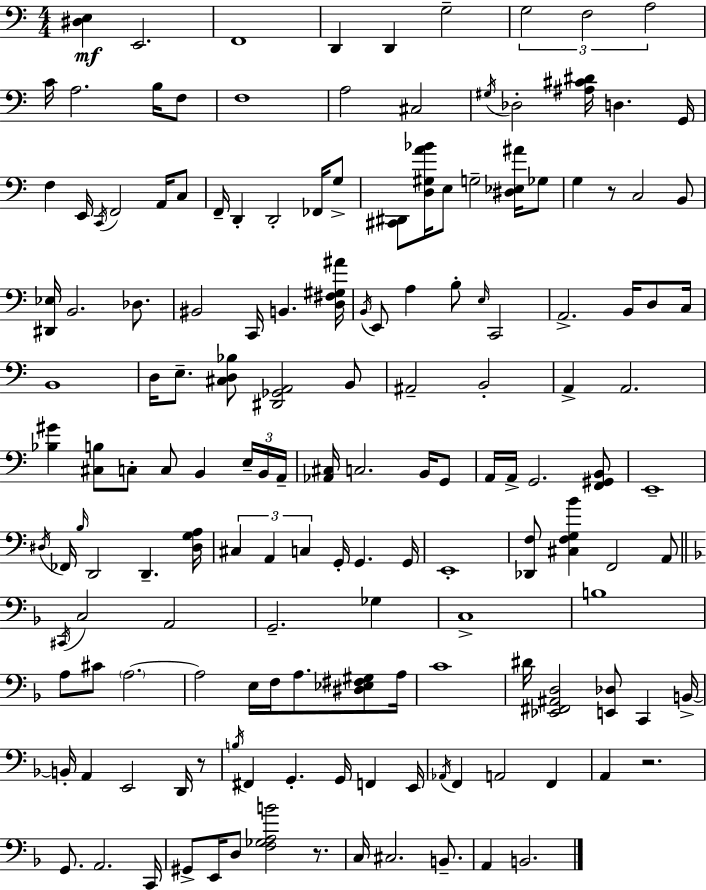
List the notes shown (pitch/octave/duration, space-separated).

[D#3,E3]/q E2/h. F2/w D2/q D2/q G3/h 3(G3/h F3/h A3/h) C4/s A3/h. B3/s F3/e F3/w A3/h C#3/h {G#3/s} Db3/h [A#3,C#4,D#4]/s D3/q. G2/s F3/q E2/s {C2/s} F2/h A2/s C3/e F2/s D2/q D2/h Fb2/s G3/e [C#2,D#2]/e [D3,G#3,A4,Bb4]/s E3/e G3/h [D#3,Eb3,A#4]/s Gb3/e G3/q R/e C3/h B2/e [D#2,Eb3]/s B2/h. Db3/e. B#2/h C2/s B2/q. [D3,F#3,G#3,A#4]/s {B2/s} E2/e A3/q B3/e {E3/s} C2/h A2/h. B2/s D3/e C3/s B2/w D3/s E3/e. [C#3,D3,Bb3]/e [D#2,Gb2,A2]/h B2/e A#2/h B2/h A2/q A2/h. [Bb3,G#4]/q [C#3,B3]/e C3/e C3/e B2/q 3(E3/s B2/s A2/s) [Ab2,C#3]/s C3/h. B2/s G2/e A2/s A2/s G2/h. [F2,G#2,B2]/e E2/w {D#3/s} Fb2/s {B3/s} D2/h D2/q. [D#3,G3,A3]/s 3(C#3/q A2/q C3/q) G2/s G2/q. G2/s E2/w [Db2,F3]/e [C#3,F3,G3,B4]/q F2/h A2/e {C#2/s} C3/h A2/h G2/h. Gb3/q C3/w B3/w A3/e C#4/e A3/h. A3/h E3/s F3/s A3/e. [D#3,Eb3,F#3,G#3]/e A3/s C4/w D#4/s [Eb2,F#2,A#2,D3]/h [E2,Db3]/e C2/q B2/s B2/s A2/q E2/h D2/s R/e {B3/s} F#2/q G2/q. G2/s F2/q E2/s {Ab2/s} F2/q A2/h F2/q A2/q R/h. G2/e. A2/h. C2/s G#2/e E2/s D3/e [F3,Gb3,A3,B4]/h R/e. C3/s C#3/h. B2/e. A2/q B2/h.